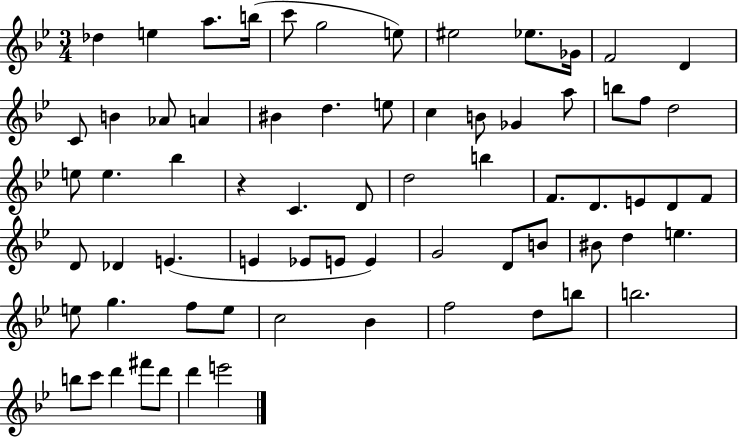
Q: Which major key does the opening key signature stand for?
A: Bb major